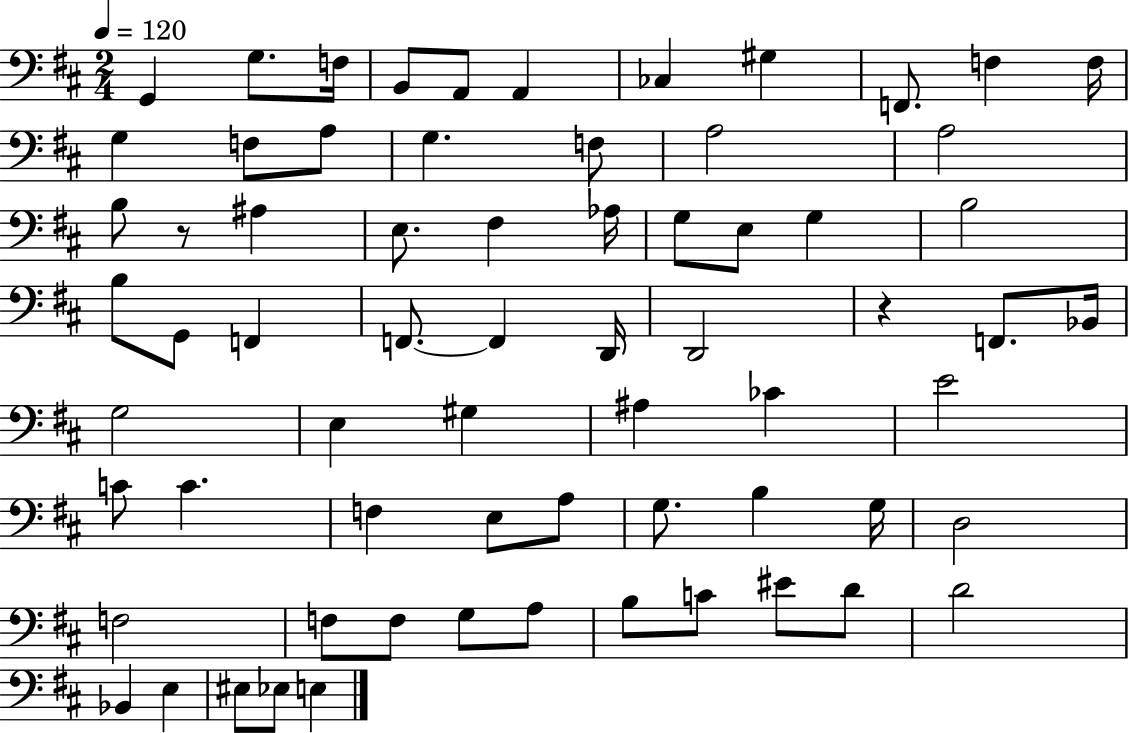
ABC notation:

X:1
T:
M:2/4
L:1/8
Q:1/4=120
K:D clef=bass
G,,2 G,3/2 =F,/2 | B,, A,, A,,2 | _C,2 ^G,2 | =F,,3/2 =F,2 =F,/2 |
G,2 =F, A, | G,3 =F, | A,4 | A,4 |
B, z ^A,2 | E,3/2 F,2 _A,/2 | G, E, G,2 | B,4 |
B, G,, =F,,2 | =F,,3/2- =F,,2 D,,/2 | D,,4 | z2 =F,,3/2 _B,,/2 |
G,4 | E,2 ^G,2 | ^A,2 _C2 | E4 |
=C =C3 | =F,2 E, A, | G,3/2 B,2 G,/2 | D,4 |
=F,4 | =F, =F, G, A, | B, =C ^E D | D4 |
_B,,2 E,2 | ^E, _E, =E,2 |]